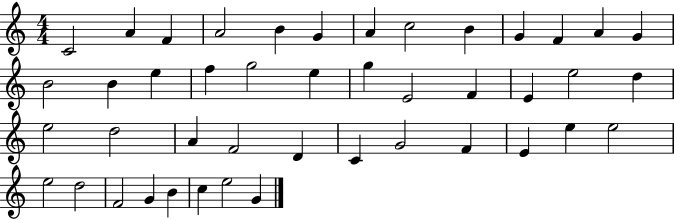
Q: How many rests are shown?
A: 0